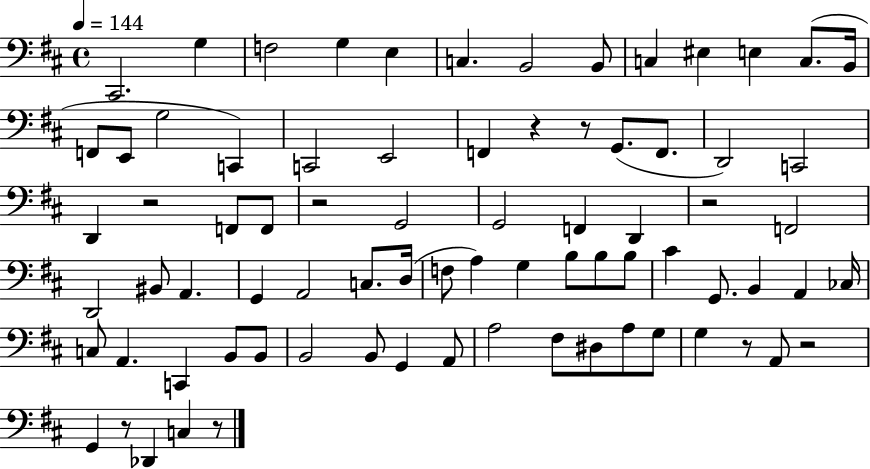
{
  \clef bass
  \time 4/4
  \defaultTimeSignature
  \key d \major
  \tempo 4 = 144
  cis,2. g4 | f2 g4 e4 | c4. b,2 b,8 | c4 eis4 e4 c8.( b,16 | \break f,8 e,8 g2 c,4) | c,2 e,2 | f,4 r4 r8 g,8.( f,8. | d,2) c,2 | \break d,4 r2 f,8 f,8 | r2 g,2 | g,2 f,4 d,4 | r2 f,2 | \break d,2 bis,8 a,4. | g,4 a,2 c8. d16( | f8 a4) g4 b8 b8 b8 | cis'4 g,8. b,4 a,4 ces16 | \break c8 a,4. c,4 b,8 b,8 | b,2 b,8 g,4 a,8 | a2 fis8 dis8 a8 g8 | g4 r8 a,8 r2 | \break g,4 r8 des,4 c4 r8 | \bar "|."
}